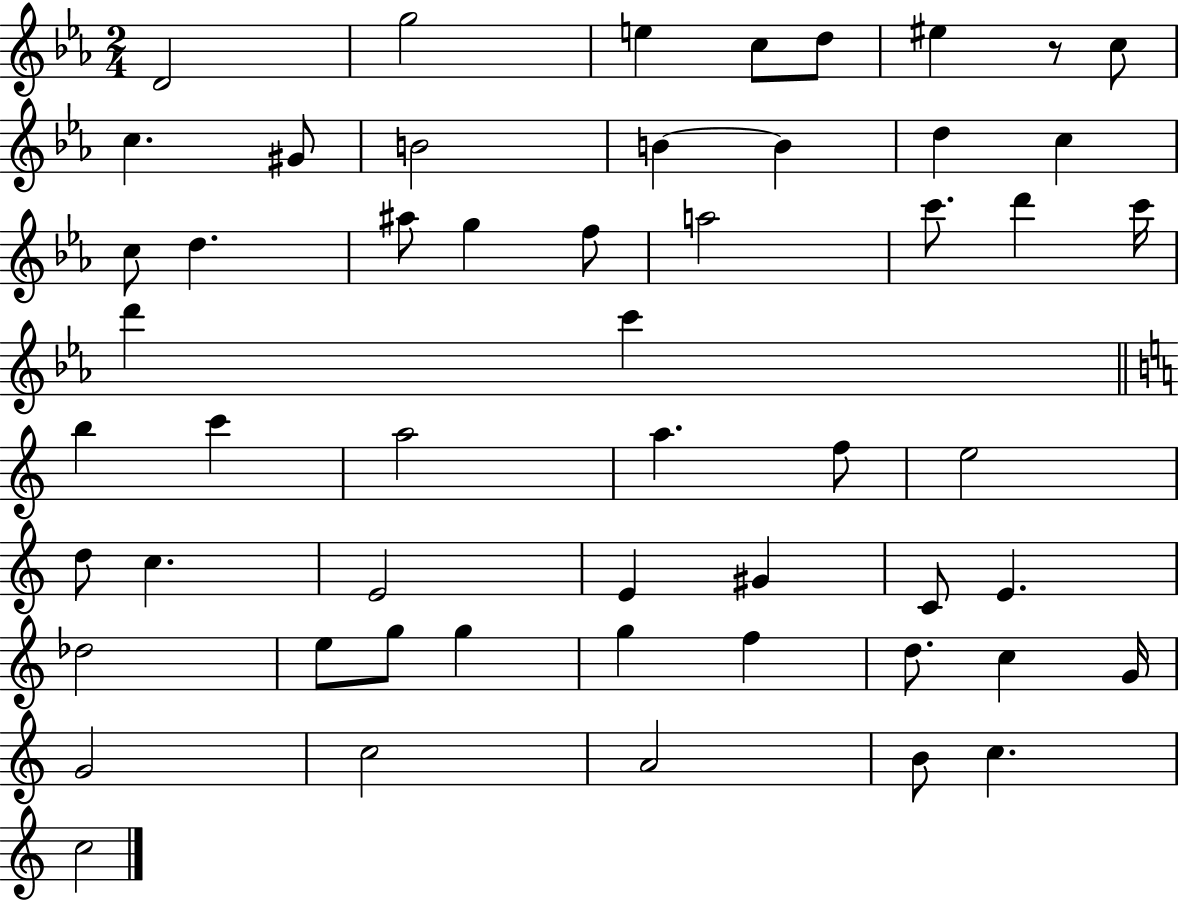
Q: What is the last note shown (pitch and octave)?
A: C5